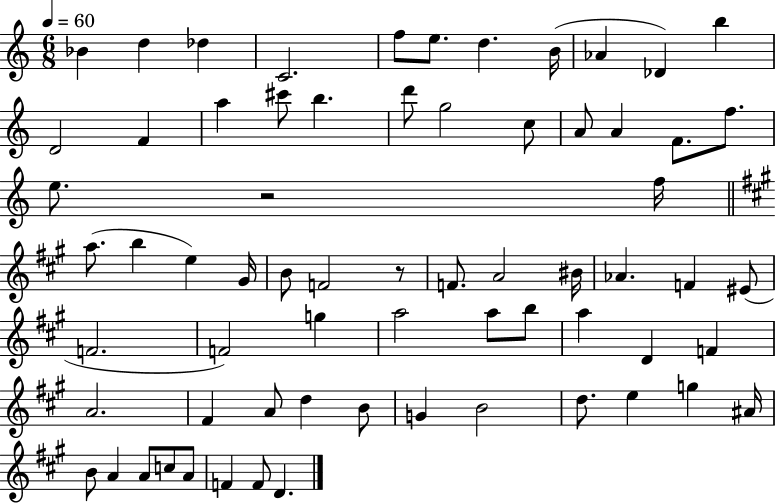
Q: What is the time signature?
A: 6/8